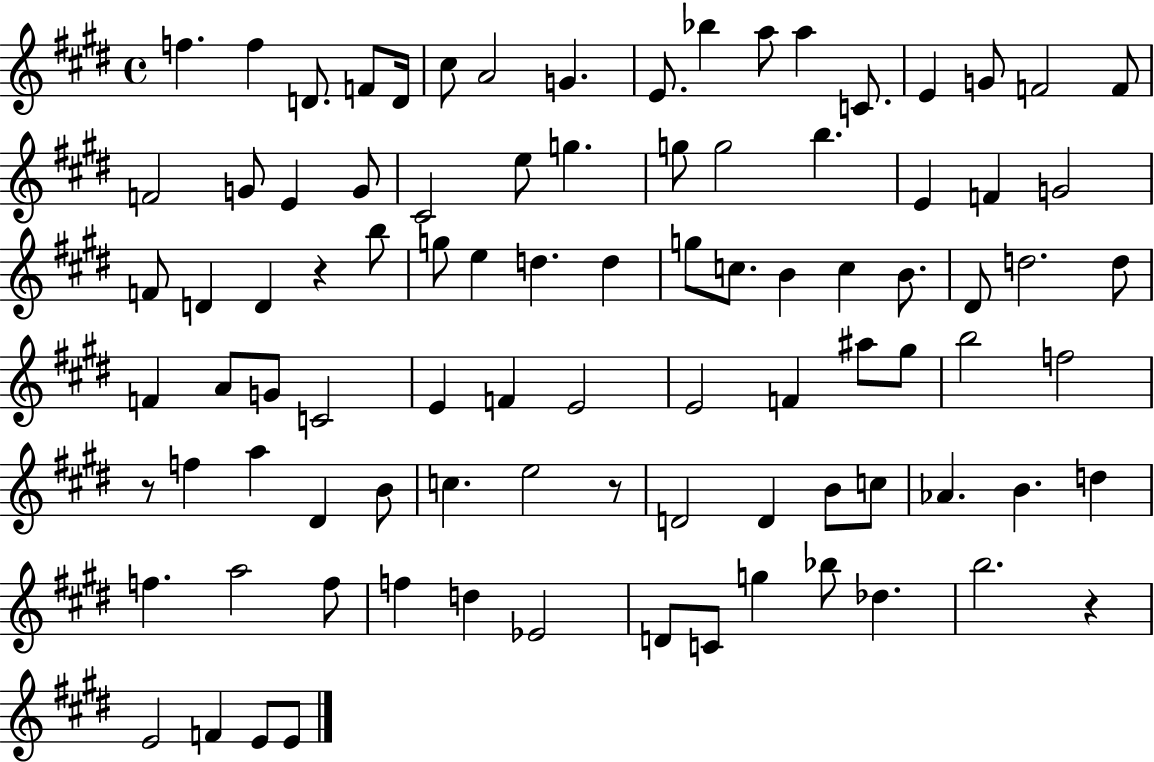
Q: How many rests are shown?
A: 4